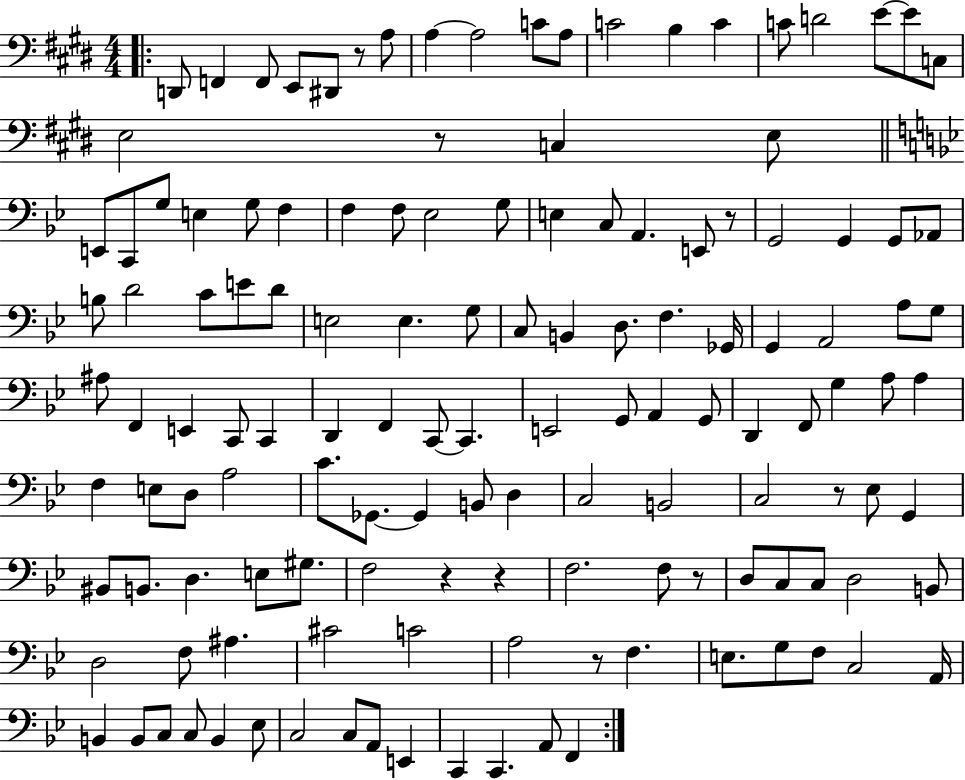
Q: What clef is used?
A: bass